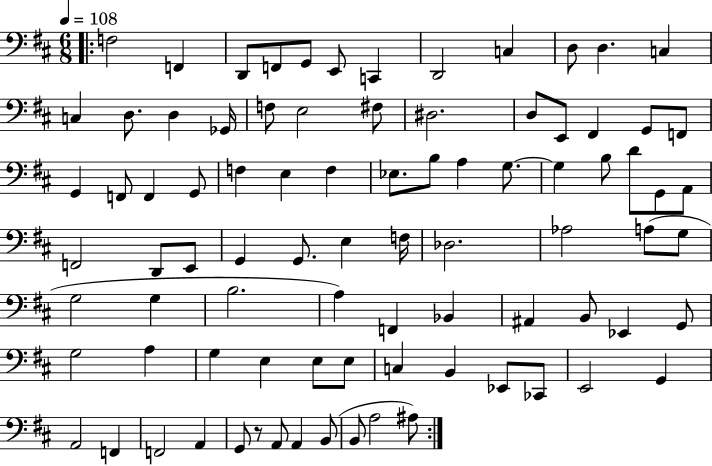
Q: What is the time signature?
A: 6/8